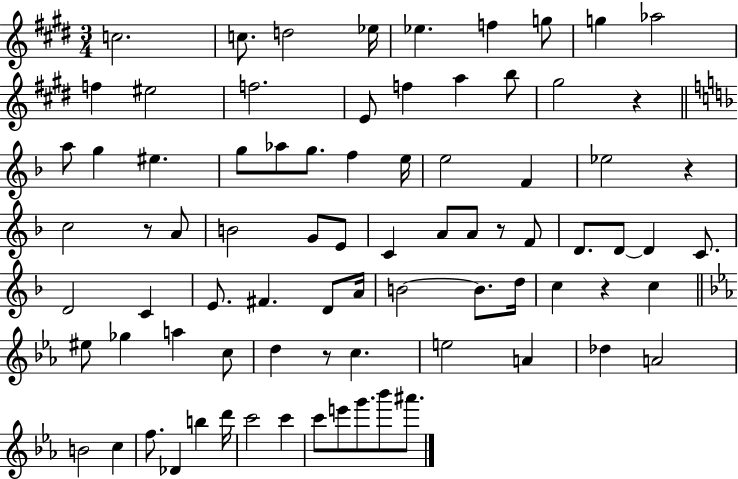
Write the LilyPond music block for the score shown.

{
  \clef treble
  \numericTimeSignature
  \time 3/4
  \key e \major
  c''2. | c''8. d''2 ees''16 | ees''4. f''4 g''8 | g''4 aes''2 | \break f''4 eis''2 | f''2. | e'8 f''4 a''4 b''8 | gis''2 r4 | \break \bar "||" \break \key d \minor a''8 g''4 eis''4. | g''8 aes''8 g''8. f''4 e''16 | e''2 f'4 | ees''2 r4 | \break c''2 r8 a'8 | b'2 g'8 e'8 | c'4 a'8 a'8 r8 f'8 | d'8. d'8~ d'4 c'8. | \break d'2 c'4 | e'8. fis'4. d'8 a'16 | b'2~ b'8. d''16 | c''4 r4 c''4 | \break \bar "||" \break \key c \minor eis''8 ges''4 a''4 c''8 | d''4 r8 c''4. | e''2 a'4 | des''4 a'2 | \break b'2 c''4 | f''8. des'4 b''4 d'''16 | c'''2 c'''4 | c'''8 e'''8 g'''8. bes'''8 ais'''8. | \break \bar "|."
}